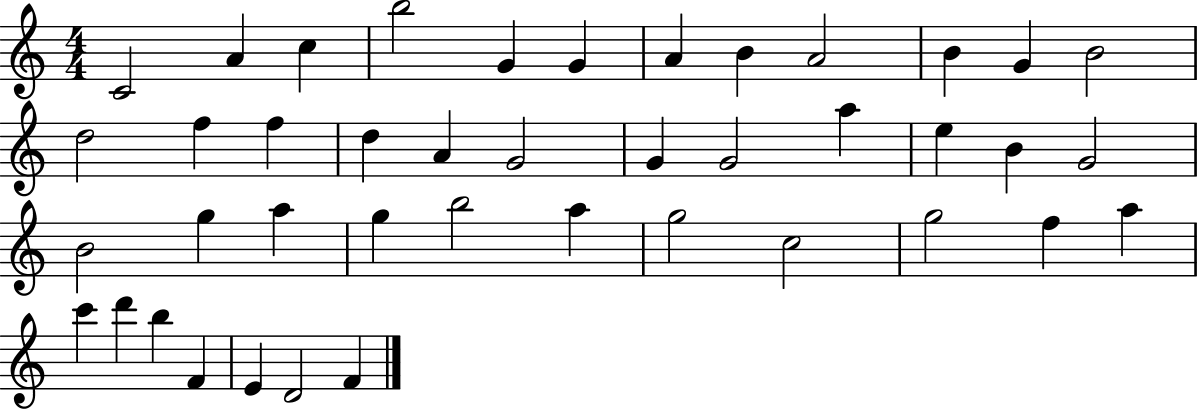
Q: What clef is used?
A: treble